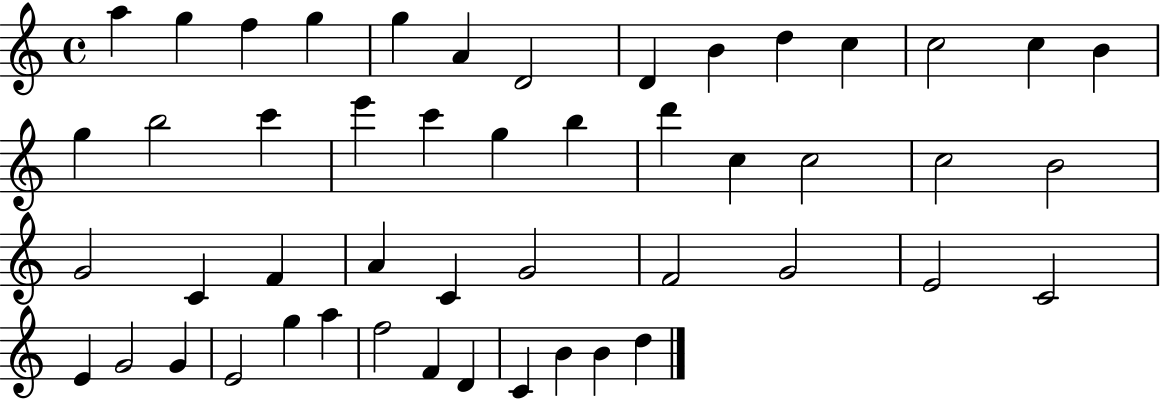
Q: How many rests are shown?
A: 0